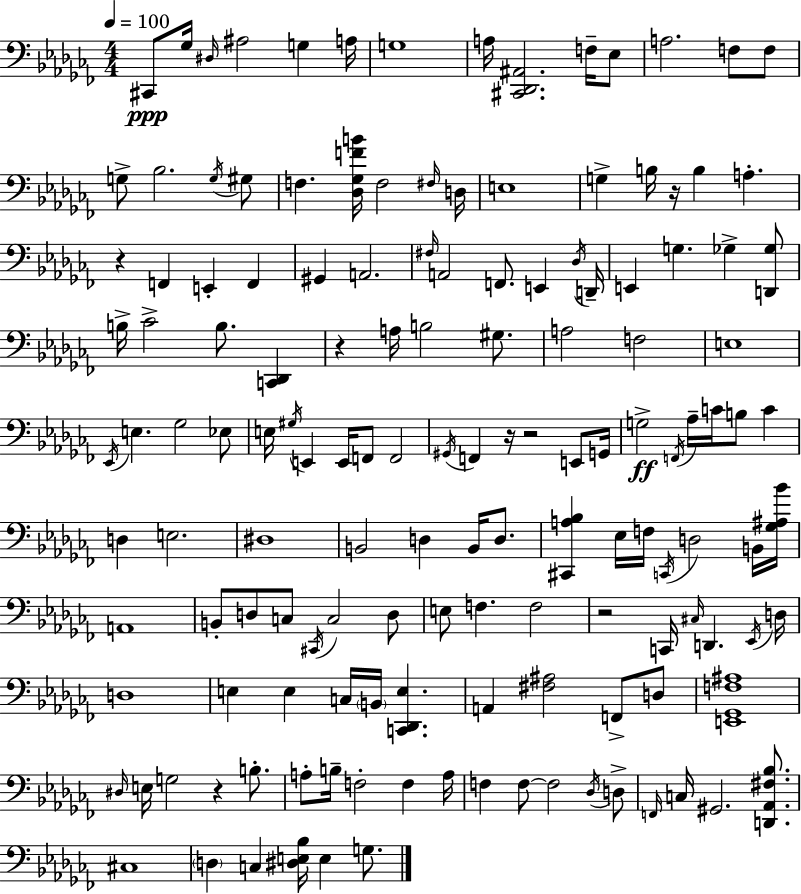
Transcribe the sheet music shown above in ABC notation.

X:1
T:
M:4/4
L:1/8
Q:1/4=100
K:Abm clef=bass
!ppp!^C,, G,/2 {^D,/2} ^A,4 =G,2 =A,/2 | =G,8 | =A,/2 [^C,,D,,^A,,]6 !tenuto!=F,/2 E, | =A,6 =F, =F, |
!accent!=G, B,6 {/=G,/2} ^G, | =F,3 [D,G,=F=B]/2 =F,4 {^F,/2} =D,/2 | =E,8 | !accent!=G,2 =B,/2 z/2 =B,2 .=A,3 |
z2 =F,,2 .=E,,2 =F,,2 | ^G,,2 =A,,6 | {^F,/2} =A,,4 =F,,3/2 =E,,2 {/D,/2} !tenuto!=D,,/2 | =E,,2 =G,3 !accent!_G,2 [=D,,_G,] |
!accent!=B,/2 !accent!C4 =B,3/2 [=C,,D,,]2 | z2 =A,/2 =B,4 ^G,3/2 | =A,4 =F,4 | =E,8 |
{/E,,/2} =E,3 G,4 _E, | =E,/2 {/^G,/2} =E,,2 =E,,/2 =F,, =F,,4 | {/^G,,/2} =F,,2 z/2 z4 =E,, =G,,/2 | !ff!!accent!=G,4 {/=F,,/2} !tenuto!A,/2 =C/2 =B, =C2 |
=D,2 =E,6 | ^D,8 | =B,,4 =D,2 =B,,/2 =D,3/2 | [^C,,=A,B,]2 E,/2 =F,/2 {/=C,,/2} =D,4 =B,,/2 [G,^A,_B]/2 |
=A,,8 | .=B,, =D, =C, {/^C,,/2} =C,4 =D, | =E, =F,3 =F,4 | z4 =C,,/2 {^C,/2} =D,,3 {/E,,/2} =D,/2 |
=D,8 | =E,2 =E,2 =C,/2 =B,,/2 [=C,,D,,=E,]3 | =A,,2 [^F,^A,]4 !accent!=F,, =D, | [=E,,G,,=F,^A,]8 |
{^D,/2} =E,/2 =G,4 z2 .=B,3/2 | .=A, !tenuto!=B,/2 .=F,4 =F,2 =A,/2 | =F,2 =F,- =F,4 {/D,/2} !accent!=D, | {=F,,/2} =C,/2 ^G,,6 [=D,,A,,^F,B,]3/2 |
^C,8 | =D,2 =C,2 [^D,=E,B,]/2 =E,2 =G,3/2 |]